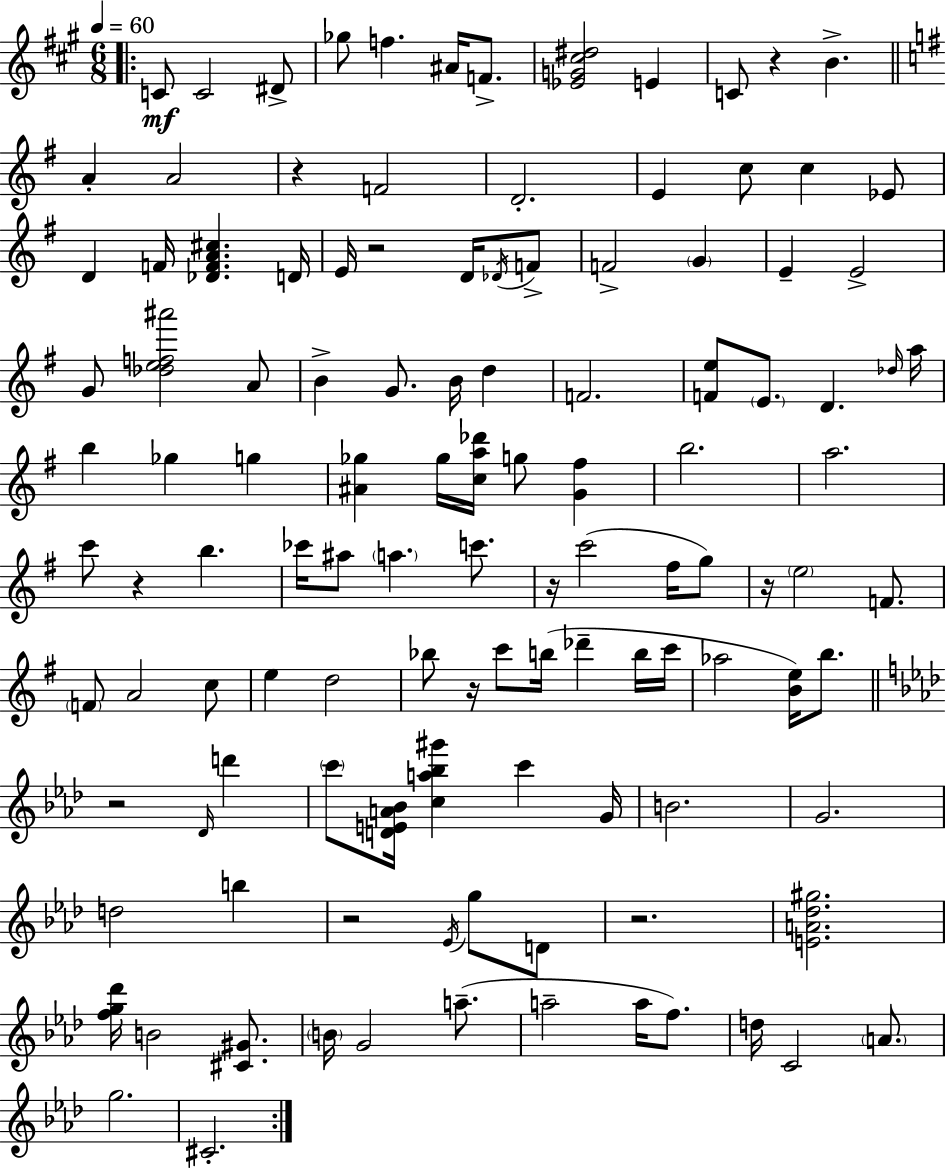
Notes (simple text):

C4/e C4/h D#4/e Gb5/e F5/q. A#4/s F4/e. [Eb4,G4,C#5,D#5]/h E4/q C4/e R/q B4/q. A4/q A4/h R/q F4/h D4/h. E4/q C5/e C5/q Eb4/e D4/q F4/s [Db4,F4,A4,C#5]/q. D4/s E4/s R/h D4/s {Db4/s} F4/e F4/h G4/q E4/q E4/h G4/e [Db5,E5,F5,A#6]/h A4/e B4/q G4/e. B4/s D5/q F4/h. [F4,E5]/e E4/e. D4/q. {Db5/s} A5/s B5/q Gb5/q G5/q [A#4,Gb5]/q Gb5/s [C5,A5,Db6]/s G5/e [G4,F#5]/q B5/h. A5/h. C6/e R/q B5/q. Cb6/s A#5/e A5/q. C6/e. R/s C6/h F#5/s G5/e R/s E5/h F4/e. F4/e A4/h C5/e E5/q D5/h Bb5/e R/s C6/e B5/s Db6/q B5/s C6/s Ab5/h [B4,E5]/s B5/e. R/h {Db4/s} D6/q C6/e [D4,E4,A4,Bb4]/s [C5,A5,Bb5,G#6]/q C6/q G4/s B4/h. G4/h. D5/h B5/q R/h {Eb4/s} G5/e D4/e R/h. [E4,A4,Db5,G#5]/h. [F5,G5,Db6]/s B4/h [C#4,G#4]/e. B4/s G4/h A5/e. A5/h A5/s F5/e. D5/s C4/h A4/e. G5/h. C#4/h.